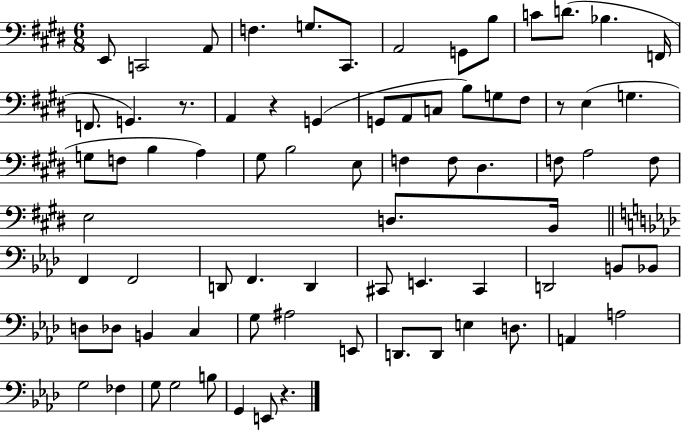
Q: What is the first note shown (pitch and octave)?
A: E2